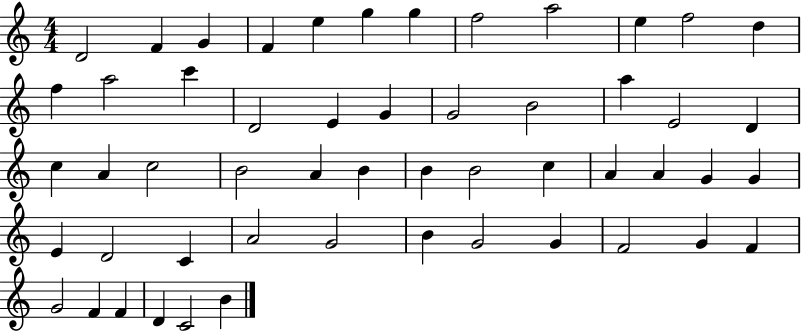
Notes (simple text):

D4/h F4/q G4/q F4/q E5/q G5/q G5/q F5/h A5/h E5/q F5/h D5/q F5/q A5/h C6/q D4/h E4/q G4/q G4/h B4/h A5/q E4/h D4/q C5/q A4/q C5/h B4/h A4/q B4/q B4/q B4/h C5/q A4/q A4/q G4/q G4/q E4/q D4/h C4/q A4/h G4/h B4/q G4/h G4/q F4/h G4/q F4/q G4/h F4/q F4/q D4/q C4/h B4/q